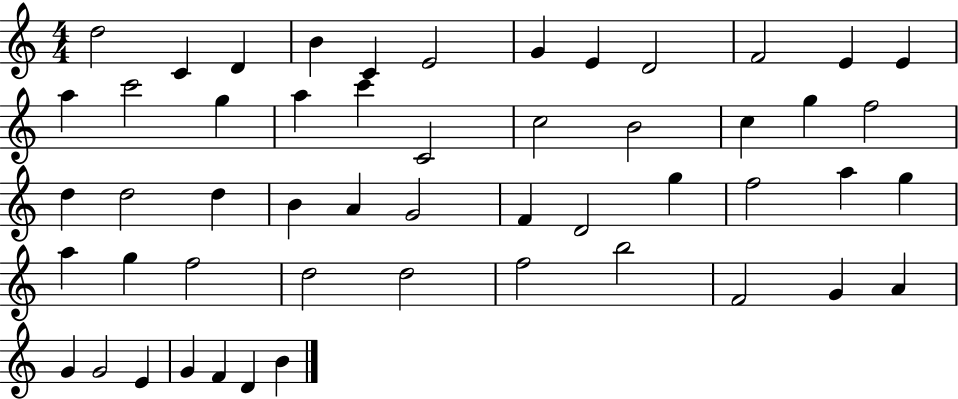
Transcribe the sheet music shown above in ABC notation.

X:1
T:
M:4/4
L:1/8
K:C
d4 C2 D2 | B2 C2 E4 | G2 E2 D4 | F4 E2 E2 |
a2 c'4 g2 | a2 c'2 C4 | c4 B4 | c2 g2 f4 |
d2 d4 d2 | B2 A2 G4 | F2 D4 g2 | f4 a2 g2 |
a2 g2 f4 | d4 d4 | f4 b4 | F4 G2 A2 |
G2 G4 E2 | G2 F2 D2 B2 |]